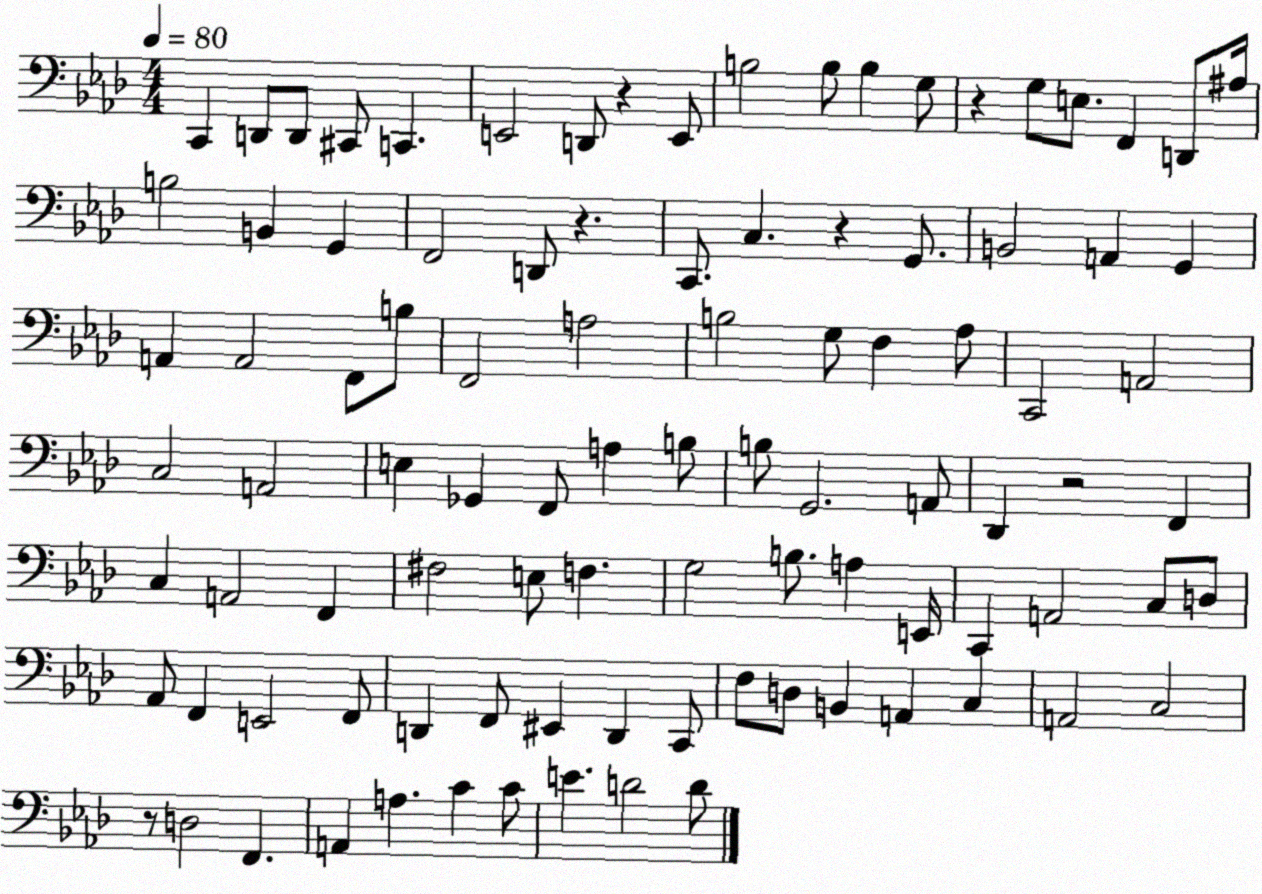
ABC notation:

X:1
T:
M:4/4
L:1/8
Q:1/4=80
K:Ab clef=bass
C,,2 =D,, =D,, ^C,, =C,,3 | =E,,4 =D,, z2 =E,, | =B,4 =B, =B,2 G, | z2 G, =E,3/2 F,,2 =D,, ^A,/2 |
=B,4 =B,,2 G,,2 | F,,4 =D,, z3 | C,,3/2 C,3 z2 G,,3/2 | =B,,4 =A,,2 G,,2 |
=A,,2 =A,,4 F,, =B, | F,,4 =A,4 | =B,4 G, F,2 A, | C,,4 =A,,4 |
C,4 =A,,4 | =E,2 _G,,2 F,, =A,2 =B, | =B, G,,6 =A,, | D,,2 z4 F,,2 |
C,2 =A,,4 F,,2 | ^F,4 =E, =F,3 | G,4 =B,3/2 =A,2 =E,,/2 | C,,2 =A,,4 C, =D, |
A,, F,,2 =E,,4 F,, | =D,,2 F,, ^E,,2 =D,,2 C,, | F, =D, =B,,2 =A,,2 C,2 | =A,,4 C,4 |
z =D,4 F,,3 | =A,,2 =A,3 C2 C | =E3 =D4 =D |]